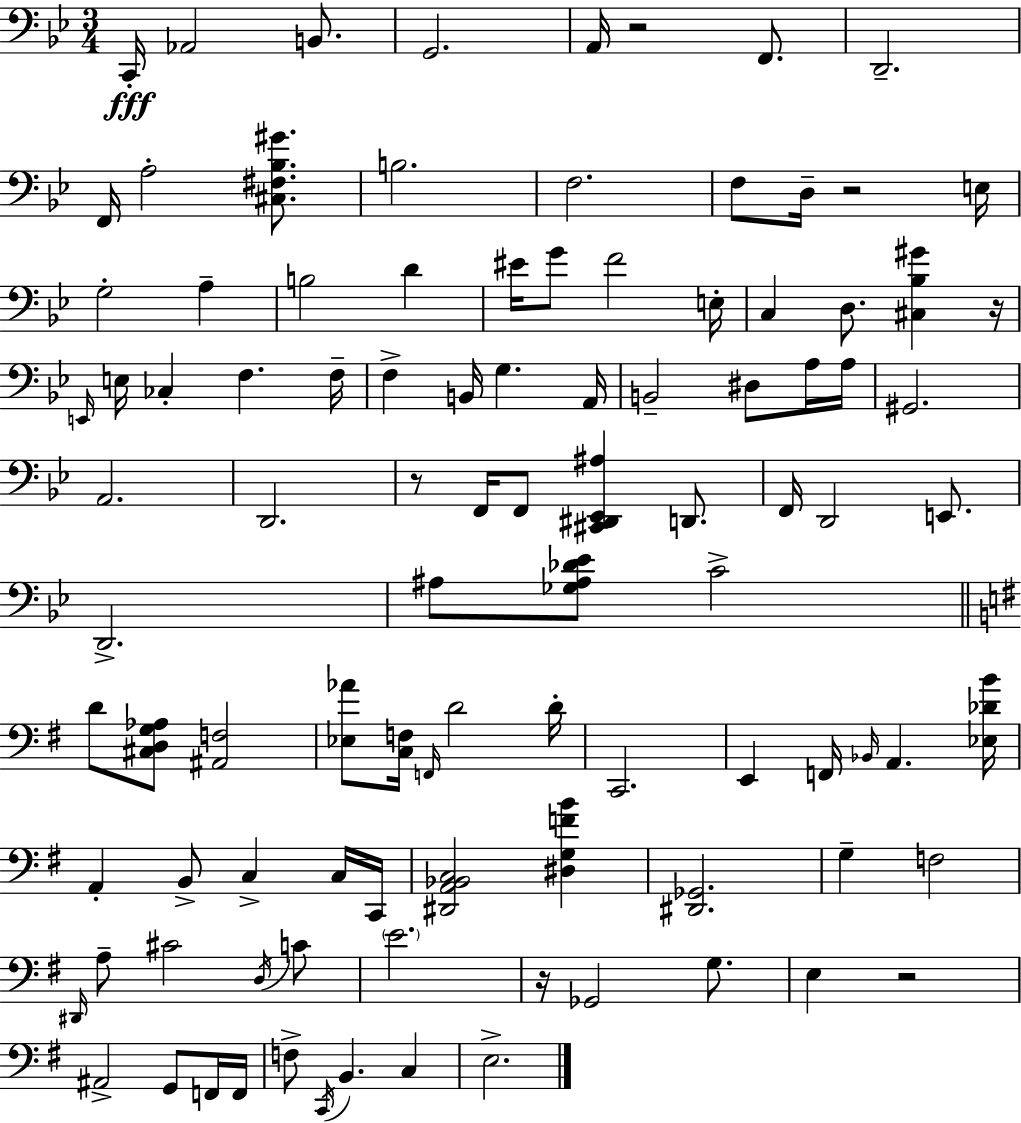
{
  \clef bass
  \numericTimeSignature
  \time 3/4
  \key bes \major
  c,16-.\fff aes,2 b,8. | g,2. | a,16 r2 f,8. | d,2.-- | \break f,16 a2-. <cis fis bes gis'>8. | b2. | f2. | f8 d16-- r2 e16 | \break g2-. a4-- | b2 d'4 | eis'16 g'8 f'2 e16-. | c4 d8. <cis bes gis'>4 r16 | \break \grace { e,16 } e16 ces4-. f4. f16-- | f4-> b,16 g4. a,16 | b,2-- dis8 a16 a16 | gis,2. | \break a,2. | d,2. | r8 f,16 f,8 <cis, dis, ees, ais>4 d,8. | f,16 d,2 e,8. | \break d,2.-> | ais8 <ges ais des' ees'>8 c'2-> | \bar "||" \break \key g \major d'8 <cis d g aes>8 <ais, f>2 | <ees aes'>8 <c f>16 \grace { f,16 } d'2 d'16-. | c,2. | e,4 f,16 \grace { bes,16 } a,4. <ees des' b'>16 | \break a,4-. b,8-> c4-> c16 c,16 | <dis, a, bes, c>2 <dis g f' b'>4 | <dis, ges,>2. | g4-- f2 | \break \grace { dis,16 } a8-- cis'2 \acciaccatura { d16 } c'8 | \parenthesize e'2. | r16 ges,2 g8. | e4 r2 | \break ais,2-> g,8 f,16 f,16 | f8-> \acciaccatura { c,16 } b,4. c4 | e2.-> | \bar "|."
}